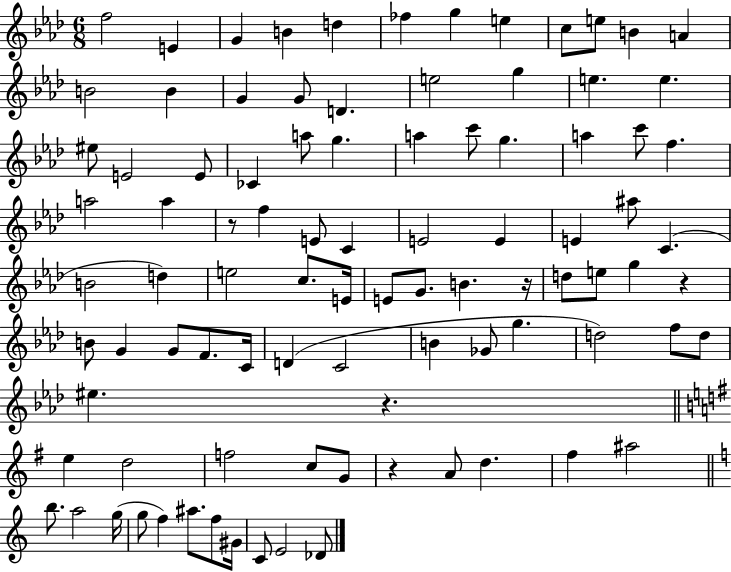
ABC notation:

X:1
T:
M:6/8
L:1/8
K:Ab
f4 =E2 | G2 =B2 =d2 | _f2 g2 =e2 | c =e =B2 =A2 |
=B4 =B2 | G2 G =D3 | =e4 g2 | =e3 =e3 |
^e =E4 =E | _C2 =a g3 | =a2 c' g3 | =a2 c' f3 |
=a4 =a2 | z f2 =E C2 | =E4 =E2 | =E2 ^a (C3 |
=B4 =d2) | =e4 c3/2 =E/2 | =E G3/2 =B3 z/2 | =d =e g2 z2 |
=B G2 G F3/2 C/2 | (=D2 C4 | =B2 _G =g3 | =d4) f =d |
^e3 z3 ||
K:G
e2 d4 | =f4 c G | z2 A d3 | f2 ^a4 ||
K:Am
b3/2 a4 (g/2 | g f2) ^a3/2 f ^G/2 | C E4 _D |]